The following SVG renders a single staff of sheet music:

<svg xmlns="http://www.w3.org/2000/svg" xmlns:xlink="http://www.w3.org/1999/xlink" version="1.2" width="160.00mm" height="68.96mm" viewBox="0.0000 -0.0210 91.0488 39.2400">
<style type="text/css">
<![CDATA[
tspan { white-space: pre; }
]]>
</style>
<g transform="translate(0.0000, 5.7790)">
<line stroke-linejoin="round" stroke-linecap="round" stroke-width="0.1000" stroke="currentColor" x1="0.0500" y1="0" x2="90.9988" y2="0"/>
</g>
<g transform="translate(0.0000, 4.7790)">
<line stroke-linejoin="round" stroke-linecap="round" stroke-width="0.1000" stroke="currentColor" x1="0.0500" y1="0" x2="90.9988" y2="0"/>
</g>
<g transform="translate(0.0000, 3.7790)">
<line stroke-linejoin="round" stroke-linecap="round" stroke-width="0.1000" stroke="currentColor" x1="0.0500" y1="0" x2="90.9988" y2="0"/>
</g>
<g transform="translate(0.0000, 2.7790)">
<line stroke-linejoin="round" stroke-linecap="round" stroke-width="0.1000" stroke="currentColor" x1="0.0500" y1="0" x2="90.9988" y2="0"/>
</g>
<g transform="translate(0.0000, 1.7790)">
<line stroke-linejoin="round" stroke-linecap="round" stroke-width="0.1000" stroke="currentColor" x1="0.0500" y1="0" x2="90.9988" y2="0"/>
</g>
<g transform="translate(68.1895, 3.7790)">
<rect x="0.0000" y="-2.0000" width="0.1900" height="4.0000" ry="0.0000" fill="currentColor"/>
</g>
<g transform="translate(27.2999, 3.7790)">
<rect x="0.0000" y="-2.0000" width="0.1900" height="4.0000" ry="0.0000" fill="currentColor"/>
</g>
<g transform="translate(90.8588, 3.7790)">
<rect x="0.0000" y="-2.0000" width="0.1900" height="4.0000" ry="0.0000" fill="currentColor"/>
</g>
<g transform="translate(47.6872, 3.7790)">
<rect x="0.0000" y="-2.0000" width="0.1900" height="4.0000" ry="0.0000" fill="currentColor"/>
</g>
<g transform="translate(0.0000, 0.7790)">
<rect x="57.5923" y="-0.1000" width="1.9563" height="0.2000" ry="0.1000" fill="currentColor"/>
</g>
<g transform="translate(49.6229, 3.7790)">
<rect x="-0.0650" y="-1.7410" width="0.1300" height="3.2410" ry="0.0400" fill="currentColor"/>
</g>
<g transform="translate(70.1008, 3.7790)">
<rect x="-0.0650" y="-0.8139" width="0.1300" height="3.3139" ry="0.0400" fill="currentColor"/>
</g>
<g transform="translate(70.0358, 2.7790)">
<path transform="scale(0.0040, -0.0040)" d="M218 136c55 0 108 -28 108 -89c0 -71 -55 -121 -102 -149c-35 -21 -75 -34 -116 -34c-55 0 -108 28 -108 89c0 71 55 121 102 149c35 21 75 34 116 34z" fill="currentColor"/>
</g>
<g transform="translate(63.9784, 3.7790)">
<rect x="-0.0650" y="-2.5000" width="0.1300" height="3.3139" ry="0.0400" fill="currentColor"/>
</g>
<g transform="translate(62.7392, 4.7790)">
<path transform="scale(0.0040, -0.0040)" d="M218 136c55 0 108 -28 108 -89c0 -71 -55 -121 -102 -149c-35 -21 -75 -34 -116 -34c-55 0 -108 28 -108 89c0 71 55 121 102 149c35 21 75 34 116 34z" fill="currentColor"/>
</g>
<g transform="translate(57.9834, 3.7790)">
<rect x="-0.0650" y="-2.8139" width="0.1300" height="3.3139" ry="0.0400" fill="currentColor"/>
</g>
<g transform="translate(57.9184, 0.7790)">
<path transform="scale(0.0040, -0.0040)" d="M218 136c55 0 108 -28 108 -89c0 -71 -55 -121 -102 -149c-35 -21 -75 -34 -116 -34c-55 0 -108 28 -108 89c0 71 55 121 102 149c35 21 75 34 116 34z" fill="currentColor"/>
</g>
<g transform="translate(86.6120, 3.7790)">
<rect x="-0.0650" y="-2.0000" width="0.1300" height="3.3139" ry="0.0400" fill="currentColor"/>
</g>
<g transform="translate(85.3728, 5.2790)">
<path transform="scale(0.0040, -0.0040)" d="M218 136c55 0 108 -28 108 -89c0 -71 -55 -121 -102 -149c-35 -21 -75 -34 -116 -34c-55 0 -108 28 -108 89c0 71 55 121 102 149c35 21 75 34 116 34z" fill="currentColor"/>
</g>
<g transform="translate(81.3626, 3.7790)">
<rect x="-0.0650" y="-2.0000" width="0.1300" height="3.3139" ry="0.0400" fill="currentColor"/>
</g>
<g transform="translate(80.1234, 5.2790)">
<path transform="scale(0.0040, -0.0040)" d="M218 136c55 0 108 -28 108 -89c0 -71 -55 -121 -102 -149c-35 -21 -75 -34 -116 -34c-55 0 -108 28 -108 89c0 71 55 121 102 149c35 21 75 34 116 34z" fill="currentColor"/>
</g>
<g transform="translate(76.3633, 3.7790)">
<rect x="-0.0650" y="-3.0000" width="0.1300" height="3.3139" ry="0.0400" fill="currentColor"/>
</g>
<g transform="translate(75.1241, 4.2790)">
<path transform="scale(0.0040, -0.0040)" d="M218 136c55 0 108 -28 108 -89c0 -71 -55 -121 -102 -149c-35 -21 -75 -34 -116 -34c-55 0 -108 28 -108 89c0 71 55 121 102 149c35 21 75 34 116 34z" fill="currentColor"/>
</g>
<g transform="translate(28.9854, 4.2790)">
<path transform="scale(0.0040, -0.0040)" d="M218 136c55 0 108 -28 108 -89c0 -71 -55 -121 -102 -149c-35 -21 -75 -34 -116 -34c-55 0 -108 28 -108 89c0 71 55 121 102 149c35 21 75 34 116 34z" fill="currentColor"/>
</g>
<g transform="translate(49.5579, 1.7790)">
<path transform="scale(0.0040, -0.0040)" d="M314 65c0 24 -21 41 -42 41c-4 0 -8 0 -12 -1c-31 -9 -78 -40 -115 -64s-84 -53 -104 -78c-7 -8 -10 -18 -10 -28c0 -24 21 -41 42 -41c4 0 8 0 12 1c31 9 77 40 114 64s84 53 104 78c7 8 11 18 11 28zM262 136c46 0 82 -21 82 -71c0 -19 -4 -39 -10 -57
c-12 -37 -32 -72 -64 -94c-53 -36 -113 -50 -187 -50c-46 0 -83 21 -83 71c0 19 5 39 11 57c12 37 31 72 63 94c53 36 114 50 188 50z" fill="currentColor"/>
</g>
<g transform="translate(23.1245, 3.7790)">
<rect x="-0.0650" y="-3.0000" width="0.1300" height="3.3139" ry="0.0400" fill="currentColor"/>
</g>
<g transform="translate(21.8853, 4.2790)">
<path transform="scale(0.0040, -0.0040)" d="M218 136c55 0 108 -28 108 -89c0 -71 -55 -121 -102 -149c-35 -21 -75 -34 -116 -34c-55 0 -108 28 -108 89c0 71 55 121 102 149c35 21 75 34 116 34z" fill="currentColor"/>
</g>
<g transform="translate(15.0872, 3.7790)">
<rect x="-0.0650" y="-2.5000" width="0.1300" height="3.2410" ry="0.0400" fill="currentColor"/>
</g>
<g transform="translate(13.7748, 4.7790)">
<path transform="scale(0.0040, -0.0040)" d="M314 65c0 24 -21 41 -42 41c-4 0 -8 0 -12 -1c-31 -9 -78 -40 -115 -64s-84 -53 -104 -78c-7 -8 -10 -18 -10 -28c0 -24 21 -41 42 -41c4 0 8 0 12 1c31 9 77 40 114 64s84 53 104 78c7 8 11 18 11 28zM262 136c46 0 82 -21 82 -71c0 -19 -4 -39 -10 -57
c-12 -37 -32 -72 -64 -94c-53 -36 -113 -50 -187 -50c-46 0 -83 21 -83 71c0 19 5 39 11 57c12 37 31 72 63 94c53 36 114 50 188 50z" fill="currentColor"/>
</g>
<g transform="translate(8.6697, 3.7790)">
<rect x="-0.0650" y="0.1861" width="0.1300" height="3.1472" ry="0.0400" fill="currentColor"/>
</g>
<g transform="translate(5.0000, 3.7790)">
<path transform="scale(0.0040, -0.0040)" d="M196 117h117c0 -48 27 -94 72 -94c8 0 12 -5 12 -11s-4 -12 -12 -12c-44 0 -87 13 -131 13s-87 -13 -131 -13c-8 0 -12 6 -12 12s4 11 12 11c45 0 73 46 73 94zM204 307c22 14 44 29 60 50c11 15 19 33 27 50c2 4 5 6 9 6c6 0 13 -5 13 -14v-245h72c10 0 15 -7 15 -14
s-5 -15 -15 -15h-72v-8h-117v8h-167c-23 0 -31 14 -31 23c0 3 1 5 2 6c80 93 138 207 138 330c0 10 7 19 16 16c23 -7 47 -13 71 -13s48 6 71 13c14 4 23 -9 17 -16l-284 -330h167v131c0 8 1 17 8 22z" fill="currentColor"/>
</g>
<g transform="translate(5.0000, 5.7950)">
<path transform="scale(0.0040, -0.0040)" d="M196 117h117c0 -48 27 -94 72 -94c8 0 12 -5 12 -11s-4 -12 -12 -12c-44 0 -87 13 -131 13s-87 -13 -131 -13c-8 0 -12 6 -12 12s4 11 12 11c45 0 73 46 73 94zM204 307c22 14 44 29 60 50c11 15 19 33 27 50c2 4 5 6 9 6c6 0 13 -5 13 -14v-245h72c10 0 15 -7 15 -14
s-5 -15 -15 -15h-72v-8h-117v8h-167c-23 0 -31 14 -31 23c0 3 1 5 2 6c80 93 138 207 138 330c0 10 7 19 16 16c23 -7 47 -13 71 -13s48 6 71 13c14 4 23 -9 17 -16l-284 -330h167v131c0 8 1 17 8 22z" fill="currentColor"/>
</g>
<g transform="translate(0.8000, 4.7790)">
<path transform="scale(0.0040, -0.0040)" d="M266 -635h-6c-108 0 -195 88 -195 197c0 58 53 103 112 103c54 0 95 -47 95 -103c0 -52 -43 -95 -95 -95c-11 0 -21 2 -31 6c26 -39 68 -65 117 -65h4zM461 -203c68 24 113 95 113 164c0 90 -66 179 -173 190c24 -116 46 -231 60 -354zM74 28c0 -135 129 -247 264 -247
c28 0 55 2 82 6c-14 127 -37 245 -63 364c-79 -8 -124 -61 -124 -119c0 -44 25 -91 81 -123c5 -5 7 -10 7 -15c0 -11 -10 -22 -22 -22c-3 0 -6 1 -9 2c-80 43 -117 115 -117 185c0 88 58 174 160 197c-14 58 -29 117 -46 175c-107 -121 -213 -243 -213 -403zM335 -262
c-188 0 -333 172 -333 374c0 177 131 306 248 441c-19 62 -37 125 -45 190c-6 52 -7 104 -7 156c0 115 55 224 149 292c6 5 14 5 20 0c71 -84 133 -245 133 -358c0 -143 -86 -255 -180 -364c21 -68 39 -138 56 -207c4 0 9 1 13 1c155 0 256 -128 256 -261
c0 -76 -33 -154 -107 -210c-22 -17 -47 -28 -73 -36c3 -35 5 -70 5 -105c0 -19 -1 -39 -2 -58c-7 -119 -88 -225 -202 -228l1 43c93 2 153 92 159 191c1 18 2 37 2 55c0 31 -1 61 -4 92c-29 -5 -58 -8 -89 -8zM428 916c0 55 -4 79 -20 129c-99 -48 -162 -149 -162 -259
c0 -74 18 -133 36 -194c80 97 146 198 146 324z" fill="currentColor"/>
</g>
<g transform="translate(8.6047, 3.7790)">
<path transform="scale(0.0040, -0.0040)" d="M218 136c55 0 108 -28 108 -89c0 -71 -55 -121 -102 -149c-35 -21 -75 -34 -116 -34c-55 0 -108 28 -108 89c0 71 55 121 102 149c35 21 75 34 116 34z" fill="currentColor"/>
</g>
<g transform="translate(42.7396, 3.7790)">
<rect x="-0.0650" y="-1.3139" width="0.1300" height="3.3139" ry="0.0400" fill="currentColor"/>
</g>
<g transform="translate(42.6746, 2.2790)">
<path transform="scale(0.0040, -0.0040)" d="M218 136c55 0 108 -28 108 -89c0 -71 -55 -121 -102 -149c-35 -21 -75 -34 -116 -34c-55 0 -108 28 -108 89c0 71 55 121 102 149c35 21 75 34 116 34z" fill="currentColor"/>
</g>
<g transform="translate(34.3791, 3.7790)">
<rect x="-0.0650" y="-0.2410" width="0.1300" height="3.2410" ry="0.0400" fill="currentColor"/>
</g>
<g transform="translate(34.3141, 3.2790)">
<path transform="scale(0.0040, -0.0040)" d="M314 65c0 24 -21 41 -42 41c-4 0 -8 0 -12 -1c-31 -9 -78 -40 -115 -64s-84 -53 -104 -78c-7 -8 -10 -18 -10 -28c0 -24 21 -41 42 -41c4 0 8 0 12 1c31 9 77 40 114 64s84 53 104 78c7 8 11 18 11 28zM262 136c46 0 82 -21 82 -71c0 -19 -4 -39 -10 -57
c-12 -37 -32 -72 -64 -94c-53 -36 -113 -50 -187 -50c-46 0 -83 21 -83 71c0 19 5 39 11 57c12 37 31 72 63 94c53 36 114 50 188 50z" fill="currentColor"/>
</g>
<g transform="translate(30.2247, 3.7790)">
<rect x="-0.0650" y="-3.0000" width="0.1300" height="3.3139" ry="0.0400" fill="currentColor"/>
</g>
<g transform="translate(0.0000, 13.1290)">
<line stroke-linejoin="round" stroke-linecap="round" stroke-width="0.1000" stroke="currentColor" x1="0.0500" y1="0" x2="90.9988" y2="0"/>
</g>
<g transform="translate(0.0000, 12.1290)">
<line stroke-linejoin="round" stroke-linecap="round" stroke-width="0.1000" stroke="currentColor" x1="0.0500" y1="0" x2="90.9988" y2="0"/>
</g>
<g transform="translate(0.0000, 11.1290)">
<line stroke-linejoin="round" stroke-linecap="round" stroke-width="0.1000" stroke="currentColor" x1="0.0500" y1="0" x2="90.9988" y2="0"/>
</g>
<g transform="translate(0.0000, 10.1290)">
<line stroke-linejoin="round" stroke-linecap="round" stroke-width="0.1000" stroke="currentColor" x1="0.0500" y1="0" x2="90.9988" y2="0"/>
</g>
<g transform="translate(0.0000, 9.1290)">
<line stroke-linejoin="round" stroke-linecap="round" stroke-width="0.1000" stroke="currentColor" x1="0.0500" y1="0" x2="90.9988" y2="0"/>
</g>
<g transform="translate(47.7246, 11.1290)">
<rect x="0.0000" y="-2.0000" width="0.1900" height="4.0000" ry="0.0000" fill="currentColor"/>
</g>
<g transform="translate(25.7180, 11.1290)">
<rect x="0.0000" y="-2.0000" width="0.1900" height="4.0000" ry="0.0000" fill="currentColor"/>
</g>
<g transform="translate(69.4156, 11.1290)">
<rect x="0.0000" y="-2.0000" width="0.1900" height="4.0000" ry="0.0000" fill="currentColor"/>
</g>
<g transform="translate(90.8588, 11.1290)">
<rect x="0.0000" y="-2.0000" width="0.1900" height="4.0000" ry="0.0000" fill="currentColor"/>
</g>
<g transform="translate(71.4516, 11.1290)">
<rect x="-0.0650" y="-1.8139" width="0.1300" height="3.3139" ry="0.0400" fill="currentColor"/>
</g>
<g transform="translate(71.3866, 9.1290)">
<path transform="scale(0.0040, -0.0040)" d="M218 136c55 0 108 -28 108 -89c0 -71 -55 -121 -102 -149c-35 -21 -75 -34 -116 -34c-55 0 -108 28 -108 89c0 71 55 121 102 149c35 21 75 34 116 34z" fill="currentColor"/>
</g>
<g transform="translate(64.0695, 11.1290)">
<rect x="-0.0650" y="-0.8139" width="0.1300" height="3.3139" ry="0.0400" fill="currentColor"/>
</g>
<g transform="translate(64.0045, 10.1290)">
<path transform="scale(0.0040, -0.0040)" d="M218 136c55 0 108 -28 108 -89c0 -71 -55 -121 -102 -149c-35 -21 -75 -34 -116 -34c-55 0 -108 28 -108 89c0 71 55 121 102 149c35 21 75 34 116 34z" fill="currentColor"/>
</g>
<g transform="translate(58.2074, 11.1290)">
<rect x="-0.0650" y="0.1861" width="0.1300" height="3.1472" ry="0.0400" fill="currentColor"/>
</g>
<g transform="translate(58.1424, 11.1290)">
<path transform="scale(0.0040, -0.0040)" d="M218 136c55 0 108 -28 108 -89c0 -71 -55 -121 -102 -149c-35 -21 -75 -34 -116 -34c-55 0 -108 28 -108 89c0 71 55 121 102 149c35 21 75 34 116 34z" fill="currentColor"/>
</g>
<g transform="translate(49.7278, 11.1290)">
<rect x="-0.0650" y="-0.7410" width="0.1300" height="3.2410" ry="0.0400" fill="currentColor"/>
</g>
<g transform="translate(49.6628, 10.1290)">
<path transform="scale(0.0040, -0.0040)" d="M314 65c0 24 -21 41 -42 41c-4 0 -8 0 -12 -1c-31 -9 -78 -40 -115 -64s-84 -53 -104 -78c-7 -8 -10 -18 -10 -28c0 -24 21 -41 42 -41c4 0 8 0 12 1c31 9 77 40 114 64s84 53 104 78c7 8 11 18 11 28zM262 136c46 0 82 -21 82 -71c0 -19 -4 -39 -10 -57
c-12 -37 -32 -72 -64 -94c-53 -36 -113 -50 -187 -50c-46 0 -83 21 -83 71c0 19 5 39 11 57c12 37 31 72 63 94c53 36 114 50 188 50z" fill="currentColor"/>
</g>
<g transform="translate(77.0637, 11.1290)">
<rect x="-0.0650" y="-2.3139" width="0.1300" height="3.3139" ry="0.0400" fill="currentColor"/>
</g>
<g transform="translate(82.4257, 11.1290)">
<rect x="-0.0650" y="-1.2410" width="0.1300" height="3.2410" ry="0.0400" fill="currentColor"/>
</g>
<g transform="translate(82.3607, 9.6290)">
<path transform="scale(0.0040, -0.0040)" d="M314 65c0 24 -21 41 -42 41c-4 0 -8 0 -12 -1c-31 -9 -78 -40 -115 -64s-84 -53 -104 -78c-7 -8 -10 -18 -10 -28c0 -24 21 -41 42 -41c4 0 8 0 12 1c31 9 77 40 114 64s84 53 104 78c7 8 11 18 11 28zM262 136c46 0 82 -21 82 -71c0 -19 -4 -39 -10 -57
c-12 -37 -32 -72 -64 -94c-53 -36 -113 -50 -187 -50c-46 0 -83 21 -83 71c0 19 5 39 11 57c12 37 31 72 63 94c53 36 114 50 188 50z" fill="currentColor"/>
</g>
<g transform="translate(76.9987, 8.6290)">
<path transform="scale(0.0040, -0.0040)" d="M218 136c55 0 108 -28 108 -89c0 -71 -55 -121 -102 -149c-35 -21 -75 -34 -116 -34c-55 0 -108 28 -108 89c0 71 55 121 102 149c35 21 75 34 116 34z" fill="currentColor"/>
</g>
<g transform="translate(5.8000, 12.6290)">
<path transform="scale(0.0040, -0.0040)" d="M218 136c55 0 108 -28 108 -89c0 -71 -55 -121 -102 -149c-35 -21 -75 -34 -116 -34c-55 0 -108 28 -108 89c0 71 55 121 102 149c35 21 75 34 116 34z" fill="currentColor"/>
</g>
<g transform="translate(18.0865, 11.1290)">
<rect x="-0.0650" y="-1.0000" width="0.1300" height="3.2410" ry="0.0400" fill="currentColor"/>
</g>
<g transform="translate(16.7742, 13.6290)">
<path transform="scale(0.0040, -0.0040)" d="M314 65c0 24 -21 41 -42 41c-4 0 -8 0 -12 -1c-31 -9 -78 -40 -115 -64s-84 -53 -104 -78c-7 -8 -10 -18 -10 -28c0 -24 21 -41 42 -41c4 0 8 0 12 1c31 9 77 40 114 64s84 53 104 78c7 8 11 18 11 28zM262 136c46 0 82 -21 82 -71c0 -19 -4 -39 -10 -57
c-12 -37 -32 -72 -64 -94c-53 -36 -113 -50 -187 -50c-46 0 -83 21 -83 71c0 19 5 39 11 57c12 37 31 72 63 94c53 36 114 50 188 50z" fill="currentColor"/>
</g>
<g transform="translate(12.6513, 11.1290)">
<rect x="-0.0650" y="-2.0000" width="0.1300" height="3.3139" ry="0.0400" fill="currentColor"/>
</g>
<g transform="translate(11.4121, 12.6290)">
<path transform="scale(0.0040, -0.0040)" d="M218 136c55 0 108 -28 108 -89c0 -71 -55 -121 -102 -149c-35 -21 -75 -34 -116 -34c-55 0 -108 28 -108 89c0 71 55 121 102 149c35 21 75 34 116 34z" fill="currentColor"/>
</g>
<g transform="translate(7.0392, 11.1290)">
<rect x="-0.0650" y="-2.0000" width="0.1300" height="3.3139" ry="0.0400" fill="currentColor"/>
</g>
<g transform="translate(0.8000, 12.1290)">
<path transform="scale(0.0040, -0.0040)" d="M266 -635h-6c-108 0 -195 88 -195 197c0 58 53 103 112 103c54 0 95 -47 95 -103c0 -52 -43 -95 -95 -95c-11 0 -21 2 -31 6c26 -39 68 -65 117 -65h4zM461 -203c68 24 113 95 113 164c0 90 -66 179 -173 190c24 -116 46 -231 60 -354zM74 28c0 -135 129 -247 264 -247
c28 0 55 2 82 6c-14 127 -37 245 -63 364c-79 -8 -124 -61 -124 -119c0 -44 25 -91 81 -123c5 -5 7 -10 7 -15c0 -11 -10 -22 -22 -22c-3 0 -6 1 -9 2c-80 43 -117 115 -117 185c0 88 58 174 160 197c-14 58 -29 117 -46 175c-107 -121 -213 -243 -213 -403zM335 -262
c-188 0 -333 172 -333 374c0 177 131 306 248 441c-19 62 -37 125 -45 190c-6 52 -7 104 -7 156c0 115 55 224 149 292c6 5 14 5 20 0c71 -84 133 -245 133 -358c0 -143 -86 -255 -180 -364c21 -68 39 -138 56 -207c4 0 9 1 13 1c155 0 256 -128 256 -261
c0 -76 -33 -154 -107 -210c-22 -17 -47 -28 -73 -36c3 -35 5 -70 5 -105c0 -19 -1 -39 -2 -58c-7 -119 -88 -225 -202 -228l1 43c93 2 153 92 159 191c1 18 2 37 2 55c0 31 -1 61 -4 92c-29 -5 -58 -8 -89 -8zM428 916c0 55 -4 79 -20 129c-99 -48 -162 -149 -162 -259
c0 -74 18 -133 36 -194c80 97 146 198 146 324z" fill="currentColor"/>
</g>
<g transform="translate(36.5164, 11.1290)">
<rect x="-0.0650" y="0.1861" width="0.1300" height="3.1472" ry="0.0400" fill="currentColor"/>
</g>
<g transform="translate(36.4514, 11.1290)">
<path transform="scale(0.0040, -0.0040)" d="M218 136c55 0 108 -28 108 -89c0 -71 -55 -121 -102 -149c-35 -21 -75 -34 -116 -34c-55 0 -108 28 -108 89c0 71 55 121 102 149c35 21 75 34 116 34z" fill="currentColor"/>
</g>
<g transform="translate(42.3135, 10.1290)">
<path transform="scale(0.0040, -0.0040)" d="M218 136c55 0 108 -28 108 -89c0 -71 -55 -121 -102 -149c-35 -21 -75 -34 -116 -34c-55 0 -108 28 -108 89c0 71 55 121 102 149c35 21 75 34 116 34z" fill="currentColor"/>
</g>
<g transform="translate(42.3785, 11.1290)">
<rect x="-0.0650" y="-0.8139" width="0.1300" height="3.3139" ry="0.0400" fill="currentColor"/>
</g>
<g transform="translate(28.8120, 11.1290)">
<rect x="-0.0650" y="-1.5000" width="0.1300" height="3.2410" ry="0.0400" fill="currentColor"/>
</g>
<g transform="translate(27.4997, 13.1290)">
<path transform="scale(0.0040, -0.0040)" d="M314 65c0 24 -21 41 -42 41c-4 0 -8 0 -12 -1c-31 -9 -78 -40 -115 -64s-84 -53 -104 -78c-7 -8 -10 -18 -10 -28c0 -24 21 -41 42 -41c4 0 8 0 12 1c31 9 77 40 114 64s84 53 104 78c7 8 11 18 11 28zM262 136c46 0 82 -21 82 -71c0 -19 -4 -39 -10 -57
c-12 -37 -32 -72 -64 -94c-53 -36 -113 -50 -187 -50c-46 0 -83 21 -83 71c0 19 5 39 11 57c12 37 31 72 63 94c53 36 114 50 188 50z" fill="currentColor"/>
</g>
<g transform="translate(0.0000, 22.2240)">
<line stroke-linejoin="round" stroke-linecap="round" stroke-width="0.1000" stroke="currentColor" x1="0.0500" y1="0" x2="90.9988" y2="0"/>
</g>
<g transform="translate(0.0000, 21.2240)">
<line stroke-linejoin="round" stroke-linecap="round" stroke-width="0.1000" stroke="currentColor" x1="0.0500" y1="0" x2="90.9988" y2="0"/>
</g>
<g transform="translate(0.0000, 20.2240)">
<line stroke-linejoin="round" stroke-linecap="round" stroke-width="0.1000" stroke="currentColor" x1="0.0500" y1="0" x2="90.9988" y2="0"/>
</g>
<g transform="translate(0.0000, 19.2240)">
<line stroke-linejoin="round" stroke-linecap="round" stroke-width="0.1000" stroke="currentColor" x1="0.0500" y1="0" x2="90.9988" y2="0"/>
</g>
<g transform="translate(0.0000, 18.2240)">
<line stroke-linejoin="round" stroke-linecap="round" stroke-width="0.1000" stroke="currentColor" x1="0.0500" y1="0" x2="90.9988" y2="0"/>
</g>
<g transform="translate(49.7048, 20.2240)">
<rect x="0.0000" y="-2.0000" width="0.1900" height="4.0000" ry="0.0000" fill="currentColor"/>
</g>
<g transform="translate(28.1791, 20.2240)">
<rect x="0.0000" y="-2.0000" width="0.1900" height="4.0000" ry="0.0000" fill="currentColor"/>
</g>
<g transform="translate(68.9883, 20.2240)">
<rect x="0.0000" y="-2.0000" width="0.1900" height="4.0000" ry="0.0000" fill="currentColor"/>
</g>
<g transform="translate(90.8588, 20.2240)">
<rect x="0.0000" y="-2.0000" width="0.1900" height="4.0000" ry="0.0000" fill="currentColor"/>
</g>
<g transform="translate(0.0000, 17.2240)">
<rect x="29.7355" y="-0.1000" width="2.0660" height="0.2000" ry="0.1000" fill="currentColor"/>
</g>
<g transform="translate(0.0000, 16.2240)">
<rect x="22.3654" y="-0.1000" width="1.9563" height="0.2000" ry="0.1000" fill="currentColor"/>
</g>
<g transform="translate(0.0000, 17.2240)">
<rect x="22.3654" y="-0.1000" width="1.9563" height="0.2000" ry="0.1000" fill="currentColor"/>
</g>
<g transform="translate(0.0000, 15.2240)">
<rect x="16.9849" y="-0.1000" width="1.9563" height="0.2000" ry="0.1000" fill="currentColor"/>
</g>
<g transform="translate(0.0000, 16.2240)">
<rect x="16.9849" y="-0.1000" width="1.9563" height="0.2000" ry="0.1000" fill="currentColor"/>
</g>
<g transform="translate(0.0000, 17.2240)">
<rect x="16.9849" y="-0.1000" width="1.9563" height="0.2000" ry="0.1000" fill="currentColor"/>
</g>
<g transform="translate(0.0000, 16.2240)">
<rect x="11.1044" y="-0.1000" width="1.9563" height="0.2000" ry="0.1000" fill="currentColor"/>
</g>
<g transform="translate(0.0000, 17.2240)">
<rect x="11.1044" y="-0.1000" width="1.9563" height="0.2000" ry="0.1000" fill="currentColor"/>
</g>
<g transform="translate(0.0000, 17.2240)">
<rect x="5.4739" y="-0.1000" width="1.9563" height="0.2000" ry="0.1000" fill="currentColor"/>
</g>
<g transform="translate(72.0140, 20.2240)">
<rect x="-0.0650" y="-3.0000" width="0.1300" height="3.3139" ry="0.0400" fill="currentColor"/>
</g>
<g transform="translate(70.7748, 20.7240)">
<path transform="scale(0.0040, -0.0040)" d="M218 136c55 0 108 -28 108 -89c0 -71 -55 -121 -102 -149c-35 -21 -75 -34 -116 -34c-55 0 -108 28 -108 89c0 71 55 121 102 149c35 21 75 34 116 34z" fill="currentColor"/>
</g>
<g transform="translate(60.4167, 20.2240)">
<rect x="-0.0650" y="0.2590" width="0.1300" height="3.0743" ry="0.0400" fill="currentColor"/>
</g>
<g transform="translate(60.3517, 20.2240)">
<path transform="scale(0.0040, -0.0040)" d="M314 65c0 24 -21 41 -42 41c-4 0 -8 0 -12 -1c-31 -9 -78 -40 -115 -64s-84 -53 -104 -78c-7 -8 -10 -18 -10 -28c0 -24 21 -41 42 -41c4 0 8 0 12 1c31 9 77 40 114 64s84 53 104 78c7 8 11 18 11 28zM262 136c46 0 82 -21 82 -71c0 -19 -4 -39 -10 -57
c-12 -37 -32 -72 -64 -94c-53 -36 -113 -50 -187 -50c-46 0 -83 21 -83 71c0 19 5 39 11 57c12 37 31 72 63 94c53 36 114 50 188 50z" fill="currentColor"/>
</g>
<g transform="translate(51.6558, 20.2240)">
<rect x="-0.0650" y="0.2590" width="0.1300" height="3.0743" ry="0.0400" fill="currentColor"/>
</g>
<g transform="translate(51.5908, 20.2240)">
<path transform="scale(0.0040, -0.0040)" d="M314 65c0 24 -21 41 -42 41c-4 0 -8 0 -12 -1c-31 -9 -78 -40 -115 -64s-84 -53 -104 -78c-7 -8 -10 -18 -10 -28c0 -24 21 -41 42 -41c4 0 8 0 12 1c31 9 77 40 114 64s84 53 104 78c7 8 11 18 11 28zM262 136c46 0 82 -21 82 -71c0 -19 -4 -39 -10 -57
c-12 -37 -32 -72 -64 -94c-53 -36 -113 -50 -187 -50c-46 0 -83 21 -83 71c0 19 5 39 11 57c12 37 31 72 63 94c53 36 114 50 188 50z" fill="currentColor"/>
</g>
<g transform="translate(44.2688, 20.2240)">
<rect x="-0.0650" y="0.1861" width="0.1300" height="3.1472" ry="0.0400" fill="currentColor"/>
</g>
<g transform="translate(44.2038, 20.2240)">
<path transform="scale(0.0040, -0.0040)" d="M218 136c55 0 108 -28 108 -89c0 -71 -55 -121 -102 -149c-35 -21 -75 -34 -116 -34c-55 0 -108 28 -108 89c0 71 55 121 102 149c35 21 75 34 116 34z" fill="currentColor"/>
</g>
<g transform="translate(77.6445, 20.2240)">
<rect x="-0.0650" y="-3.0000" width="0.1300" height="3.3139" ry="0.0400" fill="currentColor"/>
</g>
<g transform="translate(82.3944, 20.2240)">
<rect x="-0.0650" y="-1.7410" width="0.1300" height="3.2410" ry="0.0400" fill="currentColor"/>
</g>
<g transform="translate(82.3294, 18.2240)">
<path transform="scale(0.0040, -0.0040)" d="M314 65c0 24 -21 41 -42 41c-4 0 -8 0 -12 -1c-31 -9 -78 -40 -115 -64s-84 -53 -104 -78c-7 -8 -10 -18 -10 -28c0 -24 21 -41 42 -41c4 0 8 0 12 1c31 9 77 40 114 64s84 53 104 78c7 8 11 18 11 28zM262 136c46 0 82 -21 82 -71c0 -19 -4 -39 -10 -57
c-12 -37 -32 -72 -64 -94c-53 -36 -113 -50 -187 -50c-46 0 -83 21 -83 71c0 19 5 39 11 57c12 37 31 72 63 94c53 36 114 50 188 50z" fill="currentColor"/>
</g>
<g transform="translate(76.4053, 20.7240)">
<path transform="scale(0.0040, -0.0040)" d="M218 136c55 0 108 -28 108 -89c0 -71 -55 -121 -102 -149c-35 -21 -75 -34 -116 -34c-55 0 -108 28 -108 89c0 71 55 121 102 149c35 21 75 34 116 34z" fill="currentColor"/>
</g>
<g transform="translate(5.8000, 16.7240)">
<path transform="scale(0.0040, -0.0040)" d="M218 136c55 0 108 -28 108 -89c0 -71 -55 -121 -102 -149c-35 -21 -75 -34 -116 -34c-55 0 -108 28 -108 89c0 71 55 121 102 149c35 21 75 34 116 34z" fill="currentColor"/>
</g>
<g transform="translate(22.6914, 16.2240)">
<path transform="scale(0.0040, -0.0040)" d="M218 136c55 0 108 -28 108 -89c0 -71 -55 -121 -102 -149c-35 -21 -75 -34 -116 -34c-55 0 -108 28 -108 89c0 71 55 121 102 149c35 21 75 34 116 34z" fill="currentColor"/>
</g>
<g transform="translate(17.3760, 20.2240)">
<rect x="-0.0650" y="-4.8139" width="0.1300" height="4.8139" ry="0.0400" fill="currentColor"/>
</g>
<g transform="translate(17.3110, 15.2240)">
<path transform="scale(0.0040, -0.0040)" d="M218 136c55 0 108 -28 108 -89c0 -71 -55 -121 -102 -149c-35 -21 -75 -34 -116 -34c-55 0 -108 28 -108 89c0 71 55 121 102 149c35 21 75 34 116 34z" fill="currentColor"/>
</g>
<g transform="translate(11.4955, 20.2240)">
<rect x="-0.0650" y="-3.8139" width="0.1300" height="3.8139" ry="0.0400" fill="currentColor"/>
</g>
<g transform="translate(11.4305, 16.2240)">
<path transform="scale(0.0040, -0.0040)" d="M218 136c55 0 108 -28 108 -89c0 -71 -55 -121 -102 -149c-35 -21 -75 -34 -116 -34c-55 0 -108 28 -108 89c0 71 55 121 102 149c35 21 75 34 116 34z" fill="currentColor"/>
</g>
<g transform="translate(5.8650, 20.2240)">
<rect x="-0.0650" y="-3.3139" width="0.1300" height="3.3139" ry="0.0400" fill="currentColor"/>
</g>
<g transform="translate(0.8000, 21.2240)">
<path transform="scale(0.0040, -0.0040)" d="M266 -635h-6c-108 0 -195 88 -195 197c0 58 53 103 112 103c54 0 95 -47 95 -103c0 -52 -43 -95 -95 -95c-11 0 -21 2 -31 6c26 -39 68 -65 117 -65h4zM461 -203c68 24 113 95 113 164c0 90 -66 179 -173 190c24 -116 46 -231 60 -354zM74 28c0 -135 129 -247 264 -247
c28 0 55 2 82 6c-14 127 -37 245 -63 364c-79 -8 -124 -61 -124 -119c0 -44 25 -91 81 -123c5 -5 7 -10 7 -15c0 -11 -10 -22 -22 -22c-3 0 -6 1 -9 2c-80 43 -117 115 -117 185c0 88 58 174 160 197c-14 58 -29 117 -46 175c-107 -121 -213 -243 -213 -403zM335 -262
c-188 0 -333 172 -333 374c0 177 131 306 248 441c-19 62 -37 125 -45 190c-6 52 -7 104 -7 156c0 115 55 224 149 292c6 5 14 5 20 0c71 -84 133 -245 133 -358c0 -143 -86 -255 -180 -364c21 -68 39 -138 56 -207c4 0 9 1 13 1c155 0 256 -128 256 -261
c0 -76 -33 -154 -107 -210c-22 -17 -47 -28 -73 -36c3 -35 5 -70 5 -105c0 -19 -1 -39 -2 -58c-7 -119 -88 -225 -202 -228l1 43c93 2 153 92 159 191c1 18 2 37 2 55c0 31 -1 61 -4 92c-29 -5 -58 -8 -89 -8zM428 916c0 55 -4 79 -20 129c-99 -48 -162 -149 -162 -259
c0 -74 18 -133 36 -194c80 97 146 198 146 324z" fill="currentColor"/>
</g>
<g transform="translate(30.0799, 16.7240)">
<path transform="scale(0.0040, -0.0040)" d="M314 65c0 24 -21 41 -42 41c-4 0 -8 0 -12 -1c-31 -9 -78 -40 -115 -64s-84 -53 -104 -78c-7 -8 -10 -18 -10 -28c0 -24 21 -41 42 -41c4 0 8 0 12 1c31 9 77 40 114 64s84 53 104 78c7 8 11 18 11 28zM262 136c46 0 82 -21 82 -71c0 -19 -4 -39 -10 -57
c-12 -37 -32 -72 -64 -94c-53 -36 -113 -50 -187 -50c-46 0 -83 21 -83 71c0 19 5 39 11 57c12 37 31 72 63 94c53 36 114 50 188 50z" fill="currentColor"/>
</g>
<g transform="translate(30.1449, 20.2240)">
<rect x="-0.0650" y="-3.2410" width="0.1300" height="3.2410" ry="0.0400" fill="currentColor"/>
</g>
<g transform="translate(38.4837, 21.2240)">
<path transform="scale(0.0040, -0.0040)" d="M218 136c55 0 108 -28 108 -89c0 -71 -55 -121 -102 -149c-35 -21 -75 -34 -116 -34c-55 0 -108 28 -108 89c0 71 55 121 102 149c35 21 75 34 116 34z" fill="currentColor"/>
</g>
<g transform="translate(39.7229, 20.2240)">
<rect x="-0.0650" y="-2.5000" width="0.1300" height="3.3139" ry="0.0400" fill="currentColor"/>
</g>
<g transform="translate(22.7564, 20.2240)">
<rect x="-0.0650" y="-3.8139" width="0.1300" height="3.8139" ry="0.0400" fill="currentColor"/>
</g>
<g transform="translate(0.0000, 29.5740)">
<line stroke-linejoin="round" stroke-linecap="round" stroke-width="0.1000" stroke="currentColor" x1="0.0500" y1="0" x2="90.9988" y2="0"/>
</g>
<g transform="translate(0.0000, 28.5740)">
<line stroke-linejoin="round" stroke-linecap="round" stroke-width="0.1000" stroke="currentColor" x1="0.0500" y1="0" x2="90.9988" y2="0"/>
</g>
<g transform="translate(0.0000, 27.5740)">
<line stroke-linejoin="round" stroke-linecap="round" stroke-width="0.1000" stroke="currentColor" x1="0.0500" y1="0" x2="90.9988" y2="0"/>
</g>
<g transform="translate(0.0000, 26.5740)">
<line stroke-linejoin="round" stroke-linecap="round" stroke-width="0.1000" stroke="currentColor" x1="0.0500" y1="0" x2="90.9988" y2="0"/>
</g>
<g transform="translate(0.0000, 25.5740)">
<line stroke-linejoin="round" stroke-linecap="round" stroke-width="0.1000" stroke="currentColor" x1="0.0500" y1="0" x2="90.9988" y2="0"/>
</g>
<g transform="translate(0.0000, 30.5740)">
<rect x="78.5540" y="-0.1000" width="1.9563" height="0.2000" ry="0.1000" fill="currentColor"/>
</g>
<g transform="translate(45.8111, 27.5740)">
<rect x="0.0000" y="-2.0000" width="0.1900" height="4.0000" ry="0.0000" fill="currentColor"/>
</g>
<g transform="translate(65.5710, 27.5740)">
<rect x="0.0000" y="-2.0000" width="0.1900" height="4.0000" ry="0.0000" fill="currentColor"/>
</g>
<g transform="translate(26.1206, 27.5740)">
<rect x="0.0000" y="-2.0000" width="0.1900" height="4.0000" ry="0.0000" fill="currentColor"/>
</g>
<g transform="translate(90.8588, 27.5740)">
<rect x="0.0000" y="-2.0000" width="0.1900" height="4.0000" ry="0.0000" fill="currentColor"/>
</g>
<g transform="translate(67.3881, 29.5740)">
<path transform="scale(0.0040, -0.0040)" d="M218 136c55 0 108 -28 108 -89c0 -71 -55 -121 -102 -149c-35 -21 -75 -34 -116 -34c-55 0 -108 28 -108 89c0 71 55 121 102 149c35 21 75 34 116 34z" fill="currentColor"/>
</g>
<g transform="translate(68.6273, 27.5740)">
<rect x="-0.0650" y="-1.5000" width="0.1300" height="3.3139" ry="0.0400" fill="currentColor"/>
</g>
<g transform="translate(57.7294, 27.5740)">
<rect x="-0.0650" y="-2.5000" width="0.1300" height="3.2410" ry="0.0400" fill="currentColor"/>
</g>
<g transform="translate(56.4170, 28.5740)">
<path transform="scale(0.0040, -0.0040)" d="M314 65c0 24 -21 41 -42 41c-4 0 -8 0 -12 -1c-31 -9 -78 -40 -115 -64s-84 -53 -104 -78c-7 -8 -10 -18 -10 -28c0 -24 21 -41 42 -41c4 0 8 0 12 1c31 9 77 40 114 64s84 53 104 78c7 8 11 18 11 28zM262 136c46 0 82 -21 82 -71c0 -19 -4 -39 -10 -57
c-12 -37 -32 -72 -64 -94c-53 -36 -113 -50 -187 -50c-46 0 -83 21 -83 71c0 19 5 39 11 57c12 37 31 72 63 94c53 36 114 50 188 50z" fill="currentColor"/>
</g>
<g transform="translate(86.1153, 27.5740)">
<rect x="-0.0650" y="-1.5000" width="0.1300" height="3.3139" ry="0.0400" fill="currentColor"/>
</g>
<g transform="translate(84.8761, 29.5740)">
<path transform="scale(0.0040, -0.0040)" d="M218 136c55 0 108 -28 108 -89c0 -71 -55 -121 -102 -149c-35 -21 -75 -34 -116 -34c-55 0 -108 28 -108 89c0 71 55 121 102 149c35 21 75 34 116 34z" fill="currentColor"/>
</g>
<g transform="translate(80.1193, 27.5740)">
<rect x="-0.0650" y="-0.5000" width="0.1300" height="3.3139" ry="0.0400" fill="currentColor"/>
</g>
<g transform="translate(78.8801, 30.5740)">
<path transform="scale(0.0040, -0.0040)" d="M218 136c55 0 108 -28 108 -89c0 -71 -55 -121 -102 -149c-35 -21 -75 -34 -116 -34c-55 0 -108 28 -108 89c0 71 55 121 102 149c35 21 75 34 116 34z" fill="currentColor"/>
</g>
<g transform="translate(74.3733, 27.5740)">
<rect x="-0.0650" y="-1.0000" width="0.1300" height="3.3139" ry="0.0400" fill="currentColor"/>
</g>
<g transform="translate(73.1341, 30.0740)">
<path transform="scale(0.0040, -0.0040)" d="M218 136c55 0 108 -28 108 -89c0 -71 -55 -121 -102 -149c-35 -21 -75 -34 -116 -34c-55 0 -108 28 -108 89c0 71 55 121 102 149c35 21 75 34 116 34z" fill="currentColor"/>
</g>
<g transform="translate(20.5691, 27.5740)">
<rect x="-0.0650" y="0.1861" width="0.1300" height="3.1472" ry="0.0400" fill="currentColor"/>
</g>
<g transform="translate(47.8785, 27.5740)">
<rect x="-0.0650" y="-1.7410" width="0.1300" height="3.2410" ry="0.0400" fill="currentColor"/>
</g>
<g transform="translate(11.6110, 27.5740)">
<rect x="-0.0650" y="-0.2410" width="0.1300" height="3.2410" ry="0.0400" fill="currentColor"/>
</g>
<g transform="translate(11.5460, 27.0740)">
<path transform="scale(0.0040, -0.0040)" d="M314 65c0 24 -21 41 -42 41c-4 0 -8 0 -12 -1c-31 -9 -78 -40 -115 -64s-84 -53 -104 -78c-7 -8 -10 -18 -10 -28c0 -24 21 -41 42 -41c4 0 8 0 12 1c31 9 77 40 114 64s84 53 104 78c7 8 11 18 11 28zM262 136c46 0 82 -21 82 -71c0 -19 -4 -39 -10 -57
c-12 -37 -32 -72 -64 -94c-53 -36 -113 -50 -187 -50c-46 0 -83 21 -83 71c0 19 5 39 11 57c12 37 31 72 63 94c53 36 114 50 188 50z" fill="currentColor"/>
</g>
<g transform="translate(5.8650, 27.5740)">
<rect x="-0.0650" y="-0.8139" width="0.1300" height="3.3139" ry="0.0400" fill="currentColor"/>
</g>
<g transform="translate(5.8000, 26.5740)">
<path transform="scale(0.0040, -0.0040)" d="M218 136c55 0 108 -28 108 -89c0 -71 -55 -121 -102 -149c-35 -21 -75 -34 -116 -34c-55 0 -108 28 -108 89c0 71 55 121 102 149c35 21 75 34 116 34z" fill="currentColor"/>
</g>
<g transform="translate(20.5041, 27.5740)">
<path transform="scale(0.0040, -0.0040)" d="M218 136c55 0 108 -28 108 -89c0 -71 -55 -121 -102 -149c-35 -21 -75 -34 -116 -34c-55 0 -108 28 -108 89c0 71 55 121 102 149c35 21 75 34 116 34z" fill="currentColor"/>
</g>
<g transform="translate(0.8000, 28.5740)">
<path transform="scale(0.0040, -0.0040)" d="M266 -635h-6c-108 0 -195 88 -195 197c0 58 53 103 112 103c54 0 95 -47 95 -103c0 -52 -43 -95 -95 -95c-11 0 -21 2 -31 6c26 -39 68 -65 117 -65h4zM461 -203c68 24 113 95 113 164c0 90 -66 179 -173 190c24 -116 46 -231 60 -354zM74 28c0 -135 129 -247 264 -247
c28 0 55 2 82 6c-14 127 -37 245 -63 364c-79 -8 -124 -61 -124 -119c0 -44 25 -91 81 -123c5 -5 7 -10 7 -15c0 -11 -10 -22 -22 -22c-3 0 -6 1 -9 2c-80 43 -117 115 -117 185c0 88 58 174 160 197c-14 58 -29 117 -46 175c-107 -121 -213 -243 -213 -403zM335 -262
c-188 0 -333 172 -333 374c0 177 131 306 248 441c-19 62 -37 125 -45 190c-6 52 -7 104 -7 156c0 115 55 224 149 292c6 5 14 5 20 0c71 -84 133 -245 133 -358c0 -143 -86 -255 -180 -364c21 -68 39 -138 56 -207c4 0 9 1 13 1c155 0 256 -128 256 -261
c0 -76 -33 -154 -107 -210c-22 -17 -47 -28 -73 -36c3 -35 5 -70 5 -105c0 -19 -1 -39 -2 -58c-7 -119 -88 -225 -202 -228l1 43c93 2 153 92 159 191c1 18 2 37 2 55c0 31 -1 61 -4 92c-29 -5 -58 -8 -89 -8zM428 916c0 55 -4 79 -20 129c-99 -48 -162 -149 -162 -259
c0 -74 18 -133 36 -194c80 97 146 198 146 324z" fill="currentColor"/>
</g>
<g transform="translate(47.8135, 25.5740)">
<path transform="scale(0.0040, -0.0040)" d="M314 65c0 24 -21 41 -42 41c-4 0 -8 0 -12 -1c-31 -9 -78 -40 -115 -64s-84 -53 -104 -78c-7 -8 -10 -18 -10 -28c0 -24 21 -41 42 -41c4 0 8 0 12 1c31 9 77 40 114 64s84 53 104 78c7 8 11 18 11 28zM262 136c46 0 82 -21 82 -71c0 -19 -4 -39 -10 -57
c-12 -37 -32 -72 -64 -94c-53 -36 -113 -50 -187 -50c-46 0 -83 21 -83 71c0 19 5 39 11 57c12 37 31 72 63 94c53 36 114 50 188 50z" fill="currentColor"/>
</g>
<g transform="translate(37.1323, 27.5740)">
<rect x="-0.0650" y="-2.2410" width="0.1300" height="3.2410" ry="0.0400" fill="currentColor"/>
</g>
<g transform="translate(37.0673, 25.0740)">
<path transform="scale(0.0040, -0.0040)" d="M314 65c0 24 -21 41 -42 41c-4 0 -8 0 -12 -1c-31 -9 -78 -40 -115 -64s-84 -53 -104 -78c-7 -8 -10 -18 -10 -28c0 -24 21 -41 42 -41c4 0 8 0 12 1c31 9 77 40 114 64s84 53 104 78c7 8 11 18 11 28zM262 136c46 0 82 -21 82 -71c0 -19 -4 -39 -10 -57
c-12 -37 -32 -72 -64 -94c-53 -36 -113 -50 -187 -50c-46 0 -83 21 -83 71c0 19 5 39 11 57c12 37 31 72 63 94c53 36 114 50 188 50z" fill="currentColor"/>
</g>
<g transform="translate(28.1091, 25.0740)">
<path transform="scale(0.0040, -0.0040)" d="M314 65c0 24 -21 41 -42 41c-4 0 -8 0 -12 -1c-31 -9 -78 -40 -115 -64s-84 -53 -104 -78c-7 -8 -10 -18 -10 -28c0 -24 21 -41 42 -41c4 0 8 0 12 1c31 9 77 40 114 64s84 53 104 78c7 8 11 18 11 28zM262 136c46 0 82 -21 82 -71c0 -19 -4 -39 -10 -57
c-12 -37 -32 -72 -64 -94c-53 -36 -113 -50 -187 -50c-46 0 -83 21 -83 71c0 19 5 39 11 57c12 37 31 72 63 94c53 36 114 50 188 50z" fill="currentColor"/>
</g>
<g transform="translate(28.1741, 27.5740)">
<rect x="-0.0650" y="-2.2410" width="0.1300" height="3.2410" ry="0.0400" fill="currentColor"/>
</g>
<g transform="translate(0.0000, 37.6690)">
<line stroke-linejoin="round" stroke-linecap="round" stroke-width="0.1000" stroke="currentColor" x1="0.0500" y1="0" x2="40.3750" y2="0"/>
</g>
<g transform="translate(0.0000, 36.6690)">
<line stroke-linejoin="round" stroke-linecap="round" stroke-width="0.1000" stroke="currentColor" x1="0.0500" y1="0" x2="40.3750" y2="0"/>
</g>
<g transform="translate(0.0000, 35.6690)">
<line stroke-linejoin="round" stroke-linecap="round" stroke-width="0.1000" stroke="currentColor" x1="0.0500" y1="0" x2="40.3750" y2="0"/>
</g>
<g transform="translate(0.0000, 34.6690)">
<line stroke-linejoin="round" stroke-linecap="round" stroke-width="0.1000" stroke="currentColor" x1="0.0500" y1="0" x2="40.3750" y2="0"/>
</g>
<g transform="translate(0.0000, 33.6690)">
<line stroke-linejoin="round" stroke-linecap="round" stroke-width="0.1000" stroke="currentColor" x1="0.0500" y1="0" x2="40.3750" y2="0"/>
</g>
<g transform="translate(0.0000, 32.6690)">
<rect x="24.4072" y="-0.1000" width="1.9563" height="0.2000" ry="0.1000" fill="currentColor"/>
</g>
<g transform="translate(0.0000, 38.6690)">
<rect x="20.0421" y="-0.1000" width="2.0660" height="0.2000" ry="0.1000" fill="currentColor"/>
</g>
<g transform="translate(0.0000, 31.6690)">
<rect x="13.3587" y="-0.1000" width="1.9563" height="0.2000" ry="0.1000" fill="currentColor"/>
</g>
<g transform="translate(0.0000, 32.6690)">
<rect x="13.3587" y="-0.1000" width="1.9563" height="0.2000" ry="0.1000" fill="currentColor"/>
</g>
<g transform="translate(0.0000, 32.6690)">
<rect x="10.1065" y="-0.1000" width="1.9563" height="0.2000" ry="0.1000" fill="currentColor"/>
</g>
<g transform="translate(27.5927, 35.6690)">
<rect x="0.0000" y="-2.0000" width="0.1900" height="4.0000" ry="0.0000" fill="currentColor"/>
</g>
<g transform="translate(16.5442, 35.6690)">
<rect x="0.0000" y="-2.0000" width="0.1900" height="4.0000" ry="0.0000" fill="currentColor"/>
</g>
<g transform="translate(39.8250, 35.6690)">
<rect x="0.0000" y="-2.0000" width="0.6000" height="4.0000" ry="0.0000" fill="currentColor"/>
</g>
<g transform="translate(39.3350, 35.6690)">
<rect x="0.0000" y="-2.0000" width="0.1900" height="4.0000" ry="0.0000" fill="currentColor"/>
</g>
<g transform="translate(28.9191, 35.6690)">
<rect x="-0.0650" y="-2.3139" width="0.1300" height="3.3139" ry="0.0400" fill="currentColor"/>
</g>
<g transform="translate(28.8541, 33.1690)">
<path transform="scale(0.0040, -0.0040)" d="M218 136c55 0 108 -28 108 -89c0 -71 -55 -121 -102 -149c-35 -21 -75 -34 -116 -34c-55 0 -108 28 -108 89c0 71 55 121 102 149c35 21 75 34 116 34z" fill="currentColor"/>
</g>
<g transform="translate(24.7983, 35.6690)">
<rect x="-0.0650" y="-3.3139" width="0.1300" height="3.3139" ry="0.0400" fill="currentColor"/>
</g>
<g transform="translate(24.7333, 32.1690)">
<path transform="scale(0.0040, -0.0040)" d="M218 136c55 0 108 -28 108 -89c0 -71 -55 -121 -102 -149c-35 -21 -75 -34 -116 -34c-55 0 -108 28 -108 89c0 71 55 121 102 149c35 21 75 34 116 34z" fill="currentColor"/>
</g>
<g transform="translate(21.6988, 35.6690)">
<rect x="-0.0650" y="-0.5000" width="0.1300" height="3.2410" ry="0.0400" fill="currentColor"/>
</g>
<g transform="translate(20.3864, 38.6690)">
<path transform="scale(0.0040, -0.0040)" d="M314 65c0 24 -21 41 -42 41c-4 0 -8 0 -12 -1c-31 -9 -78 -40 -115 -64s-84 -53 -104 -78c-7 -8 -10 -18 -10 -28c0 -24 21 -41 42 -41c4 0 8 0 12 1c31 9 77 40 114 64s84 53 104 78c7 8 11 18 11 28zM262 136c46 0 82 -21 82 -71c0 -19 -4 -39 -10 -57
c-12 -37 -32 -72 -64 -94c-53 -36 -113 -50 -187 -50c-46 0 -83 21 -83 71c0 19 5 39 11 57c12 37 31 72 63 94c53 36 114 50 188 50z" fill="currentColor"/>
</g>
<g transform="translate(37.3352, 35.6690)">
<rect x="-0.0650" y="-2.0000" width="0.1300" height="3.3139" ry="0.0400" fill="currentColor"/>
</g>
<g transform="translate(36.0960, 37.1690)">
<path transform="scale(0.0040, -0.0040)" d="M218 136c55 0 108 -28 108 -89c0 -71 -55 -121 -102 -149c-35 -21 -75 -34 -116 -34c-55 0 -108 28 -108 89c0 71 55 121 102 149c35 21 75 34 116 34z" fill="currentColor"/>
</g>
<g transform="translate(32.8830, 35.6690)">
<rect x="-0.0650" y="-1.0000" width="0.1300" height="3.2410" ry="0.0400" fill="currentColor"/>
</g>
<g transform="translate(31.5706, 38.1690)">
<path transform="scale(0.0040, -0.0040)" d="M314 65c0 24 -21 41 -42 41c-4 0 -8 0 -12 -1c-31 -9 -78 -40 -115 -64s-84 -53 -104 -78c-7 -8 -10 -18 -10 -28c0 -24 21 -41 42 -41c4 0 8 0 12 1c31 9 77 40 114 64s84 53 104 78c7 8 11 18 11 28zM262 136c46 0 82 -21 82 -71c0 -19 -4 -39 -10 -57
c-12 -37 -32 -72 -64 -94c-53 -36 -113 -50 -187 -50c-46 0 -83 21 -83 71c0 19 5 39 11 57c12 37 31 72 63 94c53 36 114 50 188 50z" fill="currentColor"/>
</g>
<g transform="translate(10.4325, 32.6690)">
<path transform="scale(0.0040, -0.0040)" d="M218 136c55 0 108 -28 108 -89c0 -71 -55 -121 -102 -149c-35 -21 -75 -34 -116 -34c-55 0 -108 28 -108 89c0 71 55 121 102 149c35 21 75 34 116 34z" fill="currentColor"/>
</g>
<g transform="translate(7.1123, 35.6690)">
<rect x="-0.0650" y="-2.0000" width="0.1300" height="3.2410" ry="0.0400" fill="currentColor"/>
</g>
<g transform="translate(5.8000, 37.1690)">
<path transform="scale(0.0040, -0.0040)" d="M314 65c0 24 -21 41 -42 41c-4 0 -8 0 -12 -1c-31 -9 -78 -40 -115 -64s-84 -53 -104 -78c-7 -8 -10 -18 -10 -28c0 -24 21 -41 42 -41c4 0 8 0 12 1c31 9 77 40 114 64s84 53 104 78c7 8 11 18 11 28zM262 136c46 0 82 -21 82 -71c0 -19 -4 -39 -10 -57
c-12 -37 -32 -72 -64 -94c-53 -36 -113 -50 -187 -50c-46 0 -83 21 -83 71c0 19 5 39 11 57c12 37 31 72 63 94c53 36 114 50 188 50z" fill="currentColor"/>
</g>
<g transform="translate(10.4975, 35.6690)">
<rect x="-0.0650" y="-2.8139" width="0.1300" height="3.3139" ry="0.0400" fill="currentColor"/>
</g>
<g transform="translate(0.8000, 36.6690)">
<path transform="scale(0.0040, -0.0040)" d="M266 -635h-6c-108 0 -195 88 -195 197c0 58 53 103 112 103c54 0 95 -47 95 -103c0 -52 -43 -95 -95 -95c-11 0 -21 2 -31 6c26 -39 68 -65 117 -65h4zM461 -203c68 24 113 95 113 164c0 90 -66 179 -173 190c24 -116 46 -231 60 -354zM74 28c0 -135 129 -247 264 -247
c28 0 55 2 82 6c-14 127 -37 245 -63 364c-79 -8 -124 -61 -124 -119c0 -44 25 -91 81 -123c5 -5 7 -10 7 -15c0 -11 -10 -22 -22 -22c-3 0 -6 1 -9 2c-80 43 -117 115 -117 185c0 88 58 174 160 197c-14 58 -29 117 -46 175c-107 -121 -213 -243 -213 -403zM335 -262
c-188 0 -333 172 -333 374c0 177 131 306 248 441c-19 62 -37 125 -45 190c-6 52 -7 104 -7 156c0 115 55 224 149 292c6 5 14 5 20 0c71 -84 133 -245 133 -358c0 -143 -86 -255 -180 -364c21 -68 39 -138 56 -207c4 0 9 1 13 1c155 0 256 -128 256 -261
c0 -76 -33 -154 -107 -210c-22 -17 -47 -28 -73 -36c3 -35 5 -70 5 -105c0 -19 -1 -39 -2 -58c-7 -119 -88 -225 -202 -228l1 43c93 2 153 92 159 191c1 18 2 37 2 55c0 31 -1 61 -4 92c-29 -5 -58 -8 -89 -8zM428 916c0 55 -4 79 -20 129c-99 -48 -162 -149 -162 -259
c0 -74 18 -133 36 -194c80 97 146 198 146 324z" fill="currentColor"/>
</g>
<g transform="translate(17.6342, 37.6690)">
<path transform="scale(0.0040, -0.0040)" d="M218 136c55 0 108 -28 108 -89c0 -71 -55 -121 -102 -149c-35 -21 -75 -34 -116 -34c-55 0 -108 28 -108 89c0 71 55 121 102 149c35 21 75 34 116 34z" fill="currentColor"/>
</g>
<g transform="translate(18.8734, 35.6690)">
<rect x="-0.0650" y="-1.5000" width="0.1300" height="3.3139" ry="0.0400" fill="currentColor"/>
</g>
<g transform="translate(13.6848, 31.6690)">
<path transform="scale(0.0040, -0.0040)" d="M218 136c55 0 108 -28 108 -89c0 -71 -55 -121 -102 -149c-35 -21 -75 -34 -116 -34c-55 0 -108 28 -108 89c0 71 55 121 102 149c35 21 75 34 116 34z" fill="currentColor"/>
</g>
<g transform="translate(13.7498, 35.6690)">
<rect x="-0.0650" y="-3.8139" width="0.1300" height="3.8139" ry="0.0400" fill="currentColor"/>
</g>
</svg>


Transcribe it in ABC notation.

X:1
T:
M:4/4
L:1/8
K:C
B2 G4 A2 | A2 c4 e2 | f4 a2 G2 | d2 A2 F2 F2 |
F2 F2 D4 | E4 B2 d2 | d4 B2 d2 | f2 g2 e4 |
b2 c'2 e'2 c'2 | b4 G2 B2 | B4 B4 | A2 A2 f4 |
d2 c4 B2 | g4 g4 | f4 G4 | E2 D2 C2 E2 |
F4 a2 c'2 | E2 C4 b2 | g2 D4 F2 |]